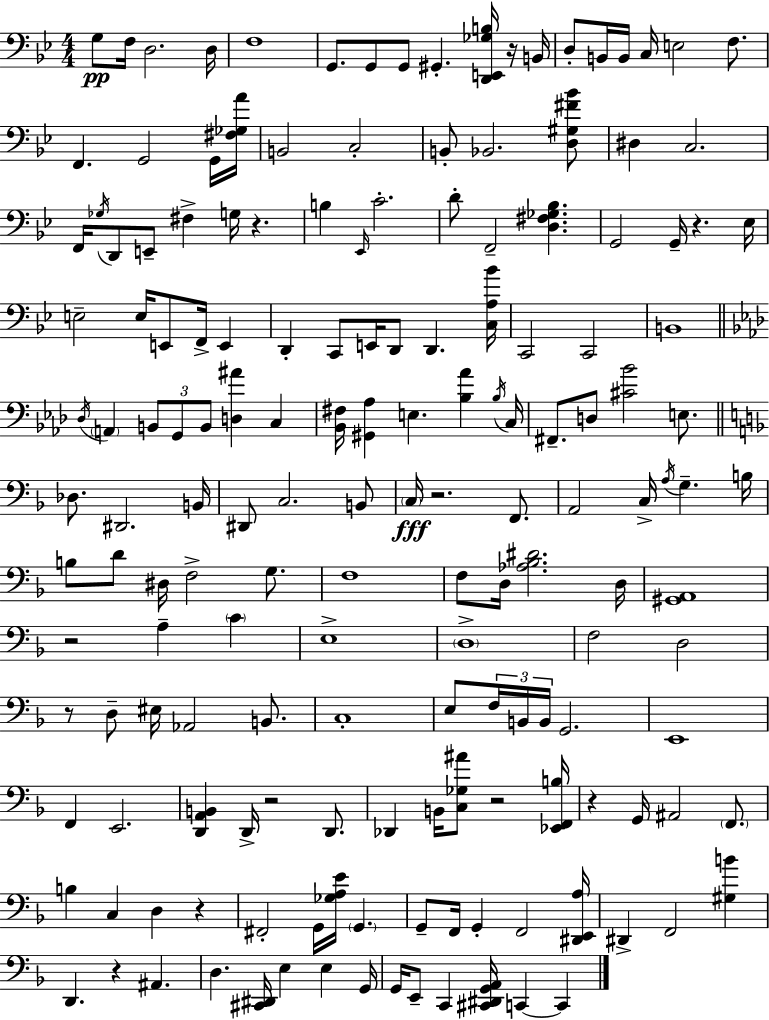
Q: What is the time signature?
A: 4/4